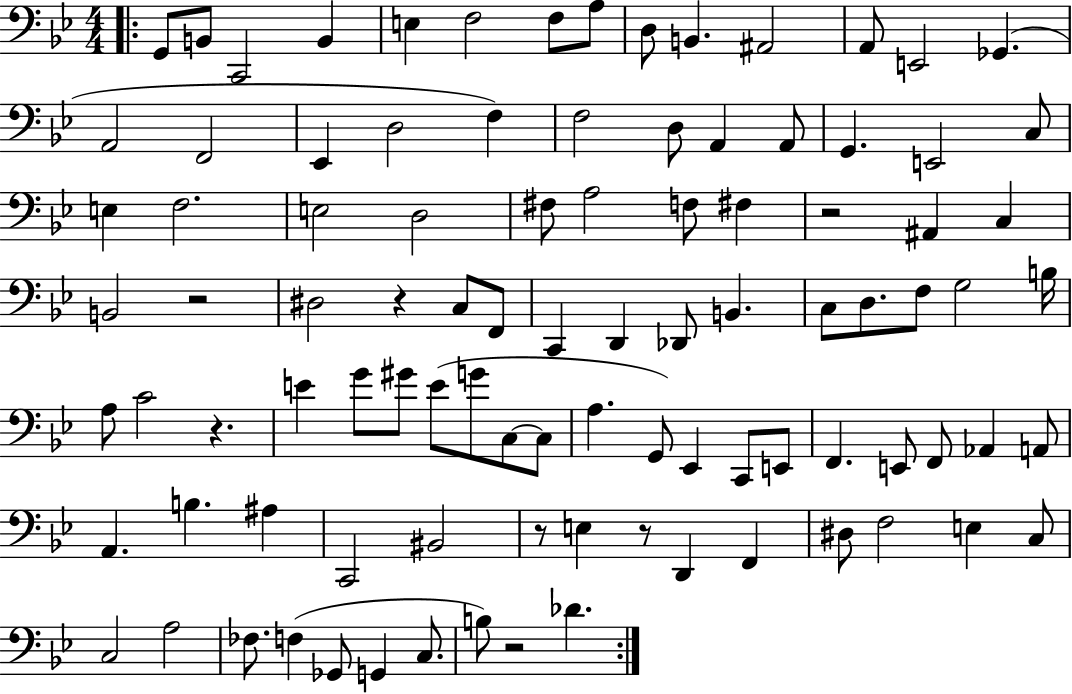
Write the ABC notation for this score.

X:1
T:
M:4/4
L:1/8
K:Bb clef=bass
|: G,, =B,, C,,4 =B,,2 | =E,2 F,4 F, A, | D, =B,,3 ^A,,4 | A,, =E,,4 (_G,,3 |
A,,4 F,,4 | E,,2 D,4 F,2) | F,4 D, A,,2 A,, | G,,3 =E,,4 C, |
=E,2 F,6 | =E,4 D,4 | ^F, A,4 =F, ^F,2 | z4 ^A,,2 C,2 |
=B,,4 z4 | ^D,4 z2 C, F,, | C,,2 D,,2 _D,, =B,,3 | C, D,3/2 F, G,4 =B,/2 |
A, C4 z3 | =E2 G ^G (=E =G C,- C, | A,3 G,,) E,,2 C,, =E,, | F,,3 =E,, F,, _A,,2 =A,, |
A,,3 =B,3 ^A,2 | C,,4 ^B,,4 | z =E,2 z D,,2 F,,2 | ^D, F,4 =E,2 C, |
C,4 A,4 | _F,3/2 (=F,2 _G,, =G,,2 C,3/2 | =B,) z4 _D3 :|